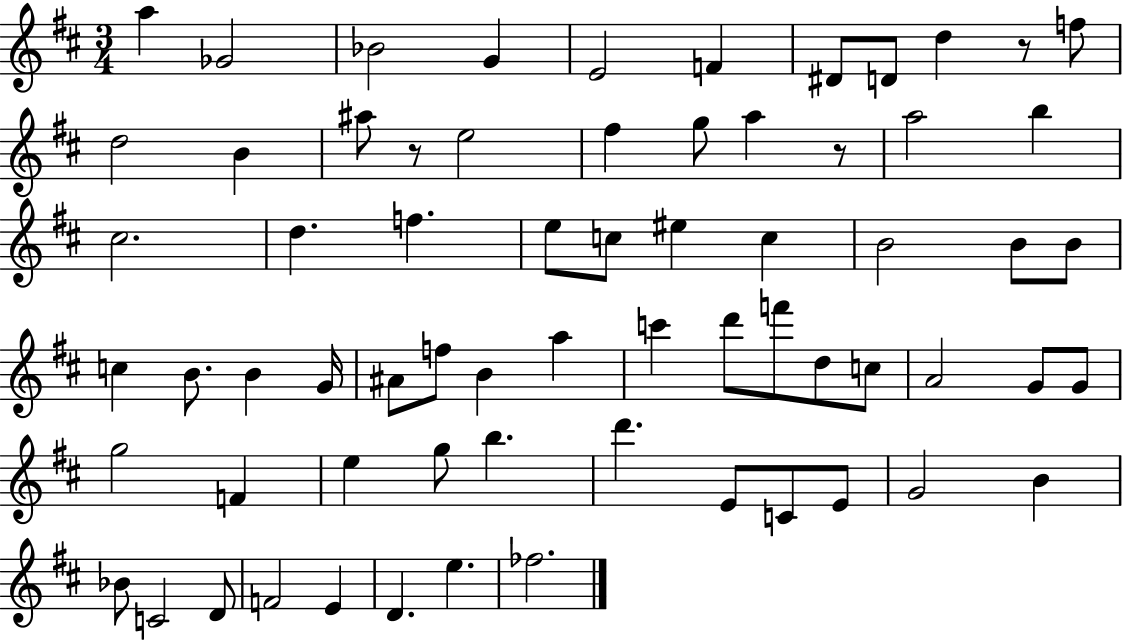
A5/q Gb4/h Bb4/h G4/q E4/h F4/q D#4/e D4/e D5/q R/e F5/e D5/h B4/q A#5/e R/e E5/h F#5/q G5/e A5/q R/e A5/h B5/q C#5/h. D5/q. F5/q. E5/e C5/e E#5/q C5/q B4/h B4/e B4/e C5/q B4/e. B4/q G4/s A#4/e F5/e B4/q A5/q C6/q D6/e F6/e D5/e C5/e A4/h G4/e G4/e G5/h F4/q E5/q G5/e B5/q. D6/q. E4/e C4/e E4/e G4/h B4/q Bb4/e C4/h D4/e F4/h E4/q D4/q. E5/q. Fb5/h.